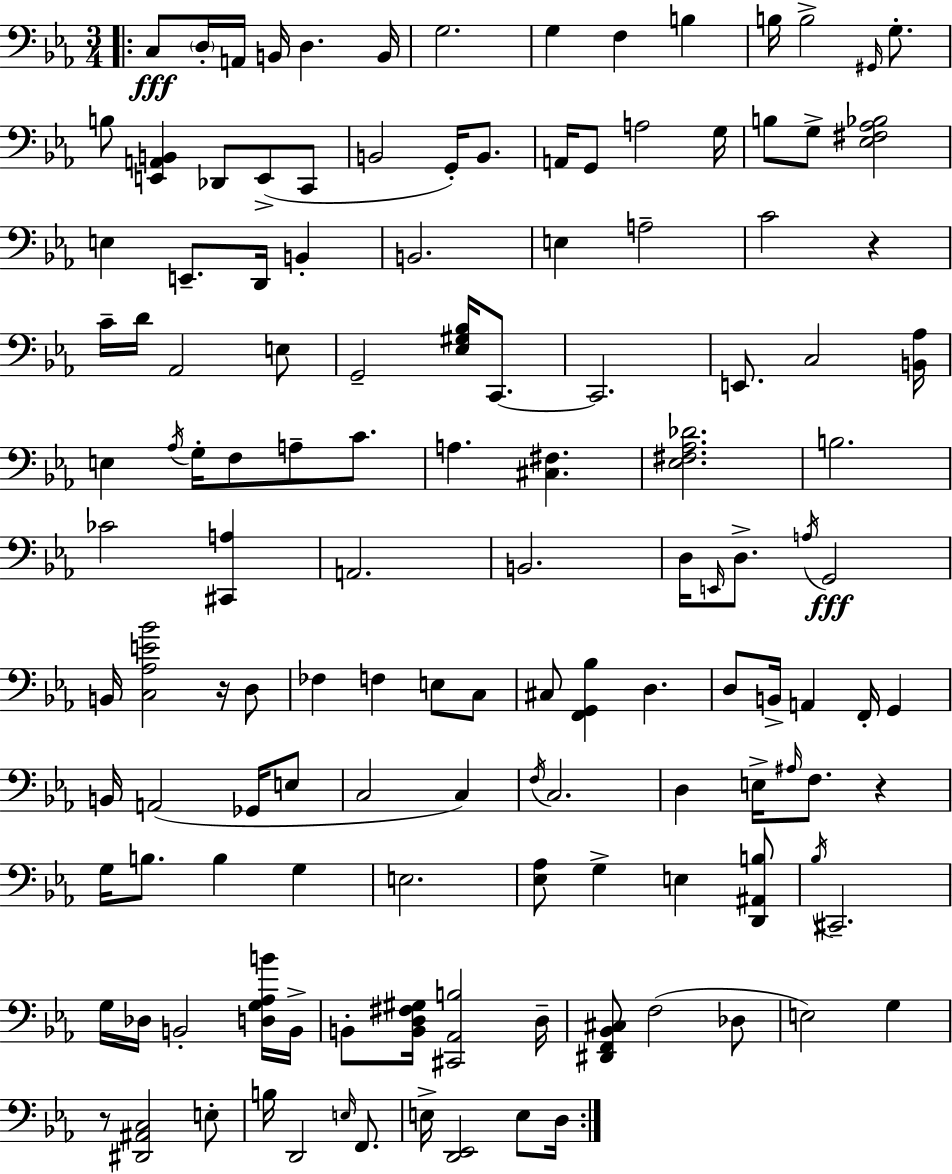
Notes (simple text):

C3/e D3/s A2/s B2/s D3/q. B2/s G3/h. G3/q F3/q B3/q B3/s B3/h {G#2/s} G3/e. B3/e [E2,A2,B2]/q Db2/e E2/e C2/e B2/h G2/s B2/e. A2/s G2/e A3/h G3/s B3/e G3/e [Eb3,F#3,Ab3,Bb3]/h E3/q E2/e. D2/s B2/q B2/h. E3/q A3/h C4/h R/q C4/s D4/s Ab2/h E3/e G2/h [Eb3,G#3,Bb3]/s C2/e. C2/h. E2/e. C3/h [B2,Ab3]/s E3/q {Ab3/s} G3/s F3/e A3/e C4/e. A3/q. [C#3,F#3]/q. [Eb3,F#3,Ab3,Db4]/h. B3/h. Cb4/h [C#2,A3]/q A2/h. B2/h. D3/s {E2/s} D3/e. {A3/s} G2/h B2/s [C3,Ab3,E4,Bb4]/h R/s D3/e Fb3/q F3/q E3/e C3/e C#3/e [F2,G2,Bb3]/q D3/q. D3/e B2/s A2/q F2/s G2/q B2/s A2/h Gb2/s E3/e C3/h C3/q {F3/s} C3/h. D3/q E3/s {A#3/s} F3/e. R/q G3/s B3/e. B3/q G3/q E3/h. [Eb3,Ab3]/e G3/q E3/q [D2,A#2,B3]/e {Bb3/s} C#2/h. G3/s Db3/s B2/h [D3,G3,Ab3,B4]/s B2/s B2/e [B2,D3,F#3,G#3]/s [C#2,Ab2,B3]/h D3/s [D#2,F2,Bb2,C#3]/e F3/h Db3/e E3/h G3/q R/e [D#2,A#2,C3]/h E3/e B3/s D2/h {E3/s} F2/e. E3/s [D2,Eb2]/h E3/e D3/s